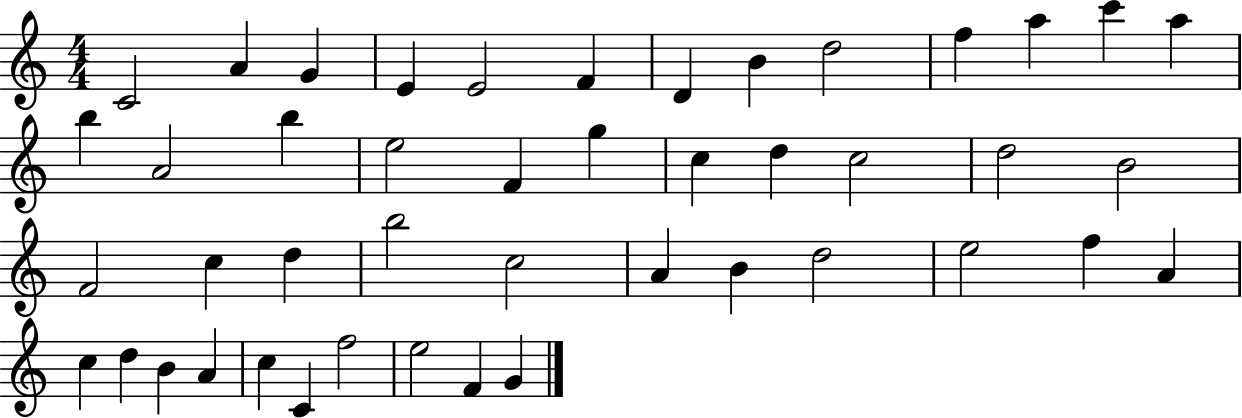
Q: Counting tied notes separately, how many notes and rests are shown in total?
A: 45